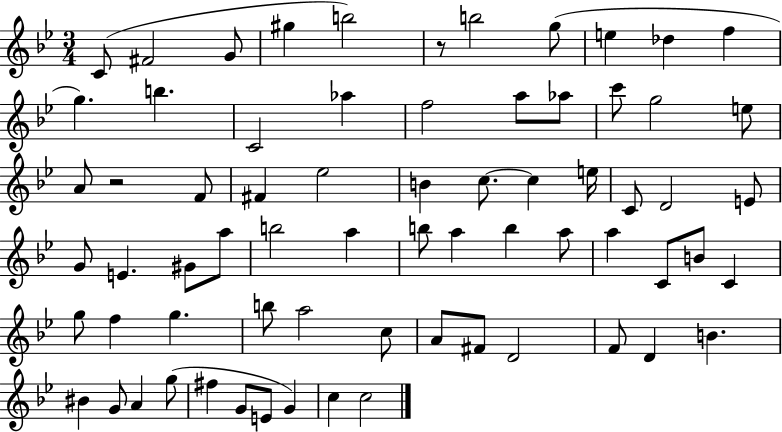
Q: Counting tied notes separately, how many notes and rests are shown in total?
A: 69